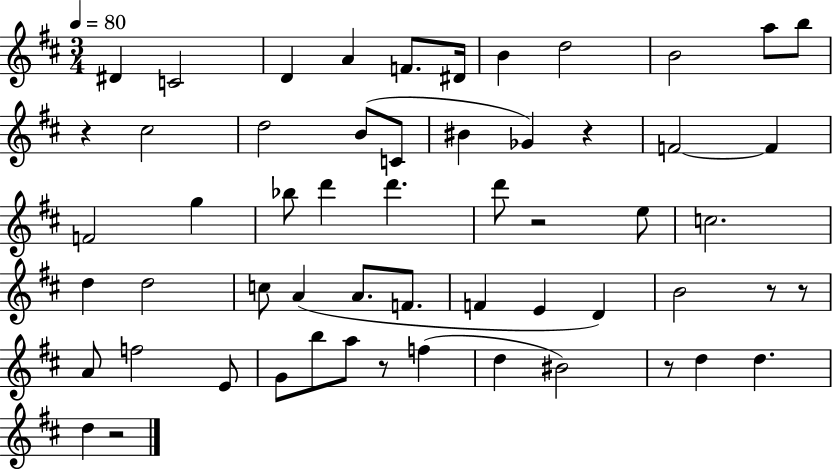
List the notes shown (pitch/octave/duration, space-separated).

D#4/q C4/h D4/q A4/q F4/e. D#4/s B4/q D5/h B4/h A5/e B5/e R/q C#5/h D5/h B4/e C4/e B#4/q Gb4/q R/q F4/h F4/q F4/h G5/q Bb5/e D6/q D6/q. D6/e R/h E5/e C5/h. D5/q D5/h C5/e A4/q A4/e. F4/e. F4/q E4/q D4/q B4/h R/e R/e A4/e F5/h E4/e G4/e B5/e A5/e R/e F5/q D5/q B#4/h R/e D5/q D5/q. D5/q R/h